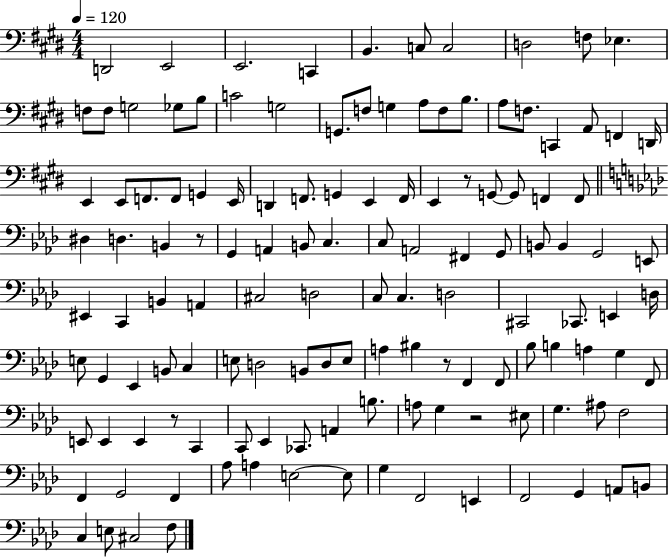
D2/h E2/h E2/h. C2/q B2/q. C3/e C3/h D3/h F3/e Eb3/q. F3/e F3/e G3/h Gb3/e B3/e C4/h G3/h G2/e. F3/e G3/q A3/e F3/e B3/e. A3/e F3/e. C2/q A2/e F2/q D2/s E2/q E2/e F2/e. F2/e G2/q E2/s D2/q F2/e. G2/q E2/q F2/s E2/q R/e G2/e G2/e F2/q F2/e D#3/q D3/q. B2/q R/e G2/q A2/q B2/e C3/q. C3/e A2/h F#2/q G2/e B2/e B2/q G2/h E2/e E#2/q C2/q B2/q A2/q C#3/h D3/h C3/e C3/q. D3/h C#2/h Cb2/e. E2/q D3/s E3/e G2/q Eb2/q B2/e C3/q E3/e D3/h B2/e D3/e E3/e A3/q B#3/q R/e F2/q F2/e Bb3/e B3/q A3/q G3/q F2/e E2/e E2/q E2/q R/e C2/q C2/e Eb2/q Cb2/e. A2/q B3/e. A3/e G3/q R/h E#3/e G3/q. A#3/e F3/h F2/q G2/h F2/q Ab3/e A3/q E3/h E3/e G3/q F2/h E2/q F2/h G2/q A2/e B2/e C3/q E3/e C#3/h F3/e